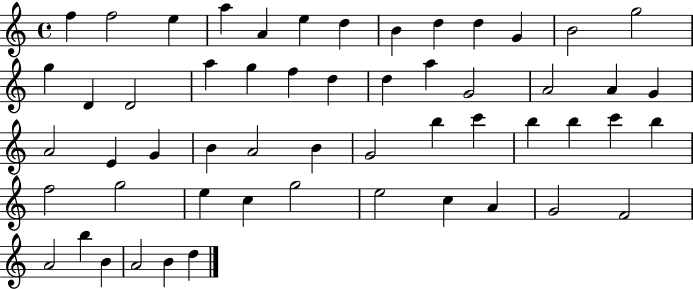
F5/q F5/h E5/q A5/q A4/q E5/q D5/q B4/q D5/q D5/q G4/q B4/h G5/h G5/q D4/q D4/h A5/q G5/q F5/q D5/q D5/q A5/q G4/h A4/h A4/q G4/q A4/h E4/q G4/q B4/q A4/h B4/q G4/h B5/q C6/q B5/q B5/q C6/q B5/q F5/h G5/h E5/q C5/q G5/h E5/h C5/q A4/q G4/h F4/h A4/h B5/q B4/q A4/h B4/q D5/q